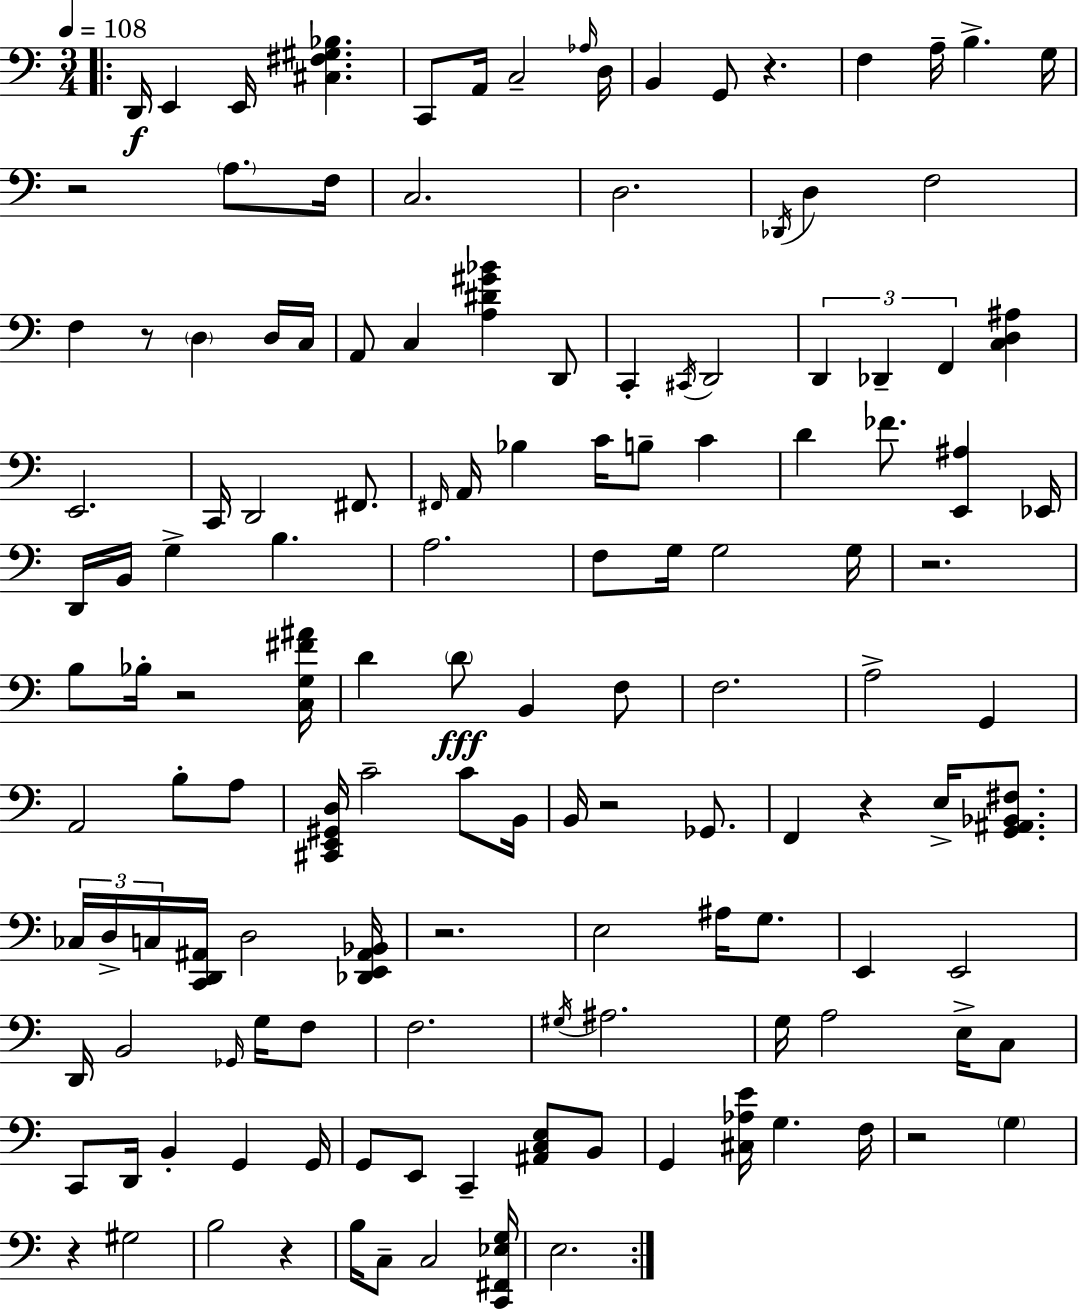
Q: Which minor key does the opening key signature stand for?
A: A minor